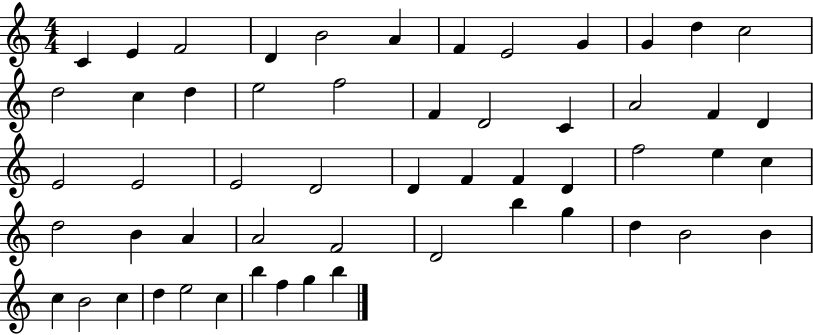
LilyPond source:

{
  \clef treble
  \numericTimeSignature
  \time 4/4
  \key c \major
  c'4 e'4 f'2 | d'4 b'2 a'4 | f'4 e'2 g'4 | g'4 d''4 c''2 | \break d''2 c''4 d''4 | e''2 f''2 | f'4 d'2 c'4 | a'2 f'4 d'4 | \break e'2 e'2 | e'2 d'2 | d'4 f'4 f'4 d'4 | f''2 e''4 c''4 | \break d''2 b'4 a'4 | a'2 f'2 | d'2 b''4 g''4 | d''4 b'2 b'4 | \break c''4 b'2 c''4 | d''4 e''2 c''4 | b''4 f''4 g''4 b''4 | \bar "|."
}